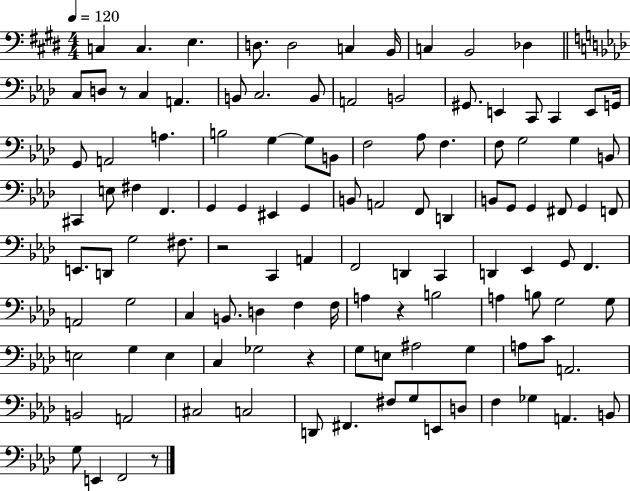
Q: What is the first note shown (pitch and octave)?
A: C3